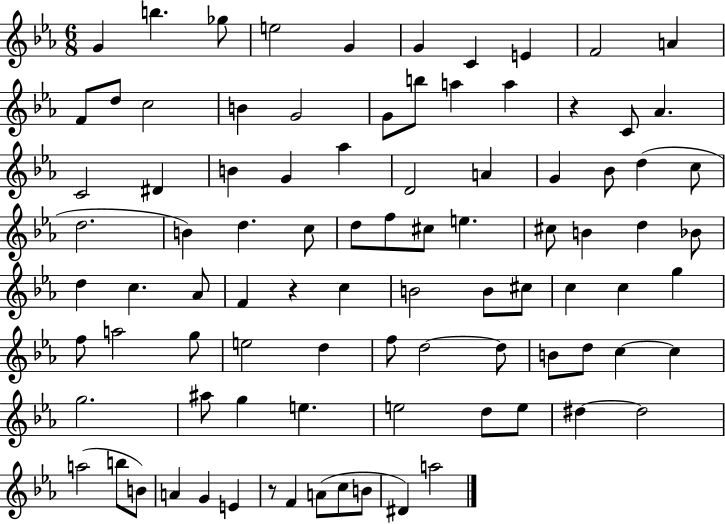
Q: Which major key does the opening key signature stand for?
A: Eb major